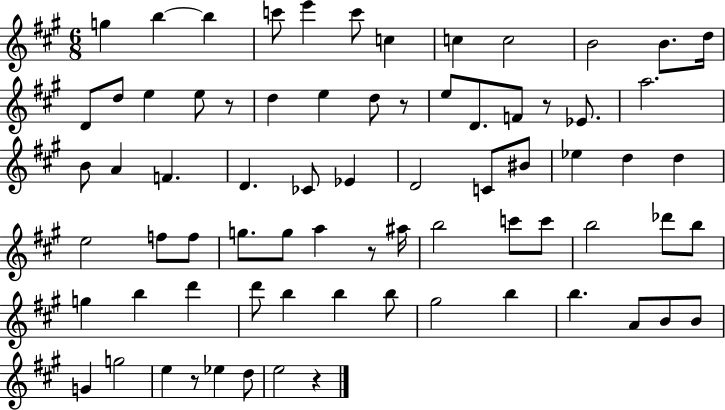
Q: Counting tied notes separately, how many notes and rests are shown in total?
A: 74